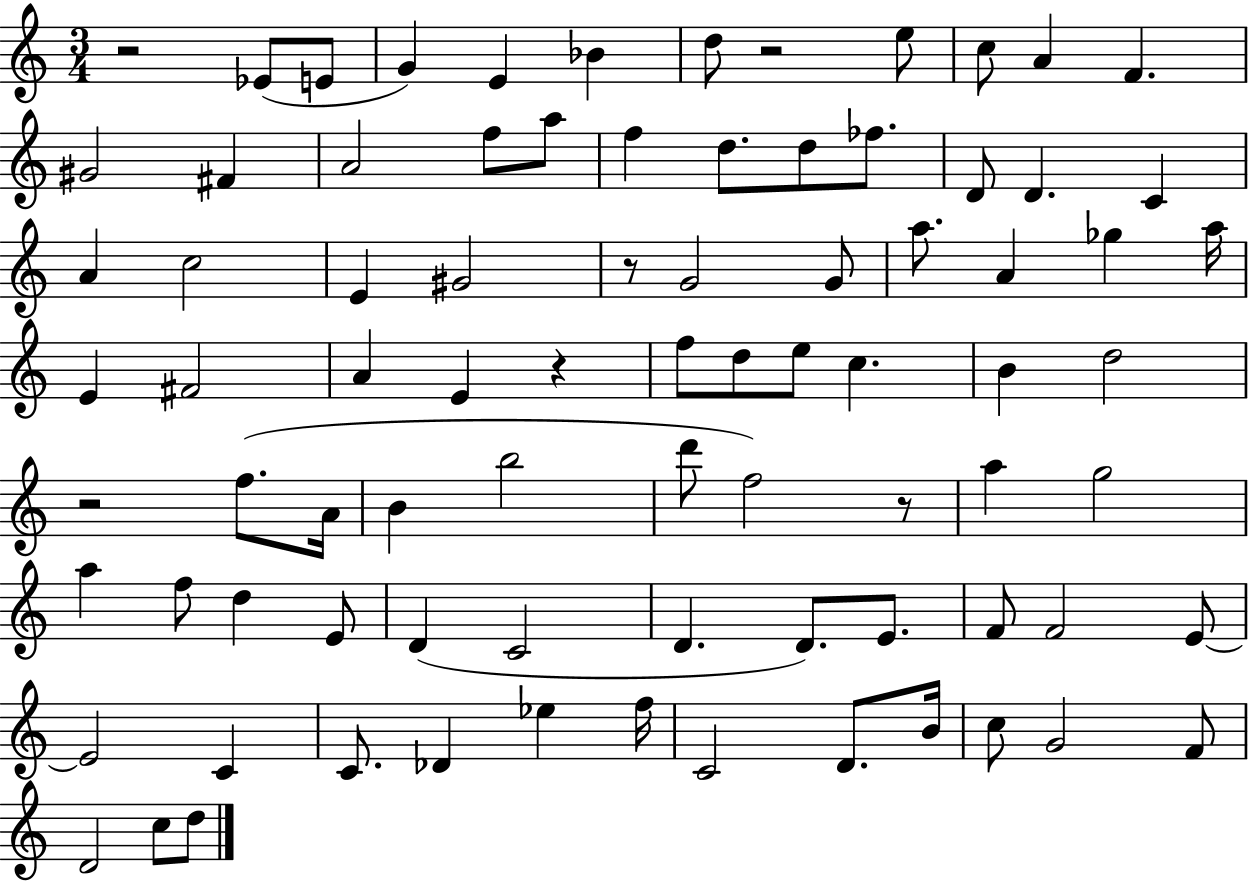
X:1
T:
M:3/4
L:1/8
K:C
z4 (_E =E | G2) E2 _B2 | d z4 e | c A2 F3 |
^G4 ^F2 | A4 f a | f2 d3/2 d _f3/2 | D D3 C2 |
A2 c4 | E2 ^G4 | z G4 G | a3/2 A2 _g2 a/2 |
E2 ^F4 | A2 E2 z2 | f d e c3 | B2 d4 |
z4 (f3/2 A/2 | B2 b4 | d' f4) z | a2 g4 |
a2 f d2 E | (D2 C4 | D3 D3/2) E3/2 | F F4 E- |
E4 C2 | C3/2 _D2 _e2 f/2 | C4 D3/2 B/2 | c G4 F |
D4 c d |]